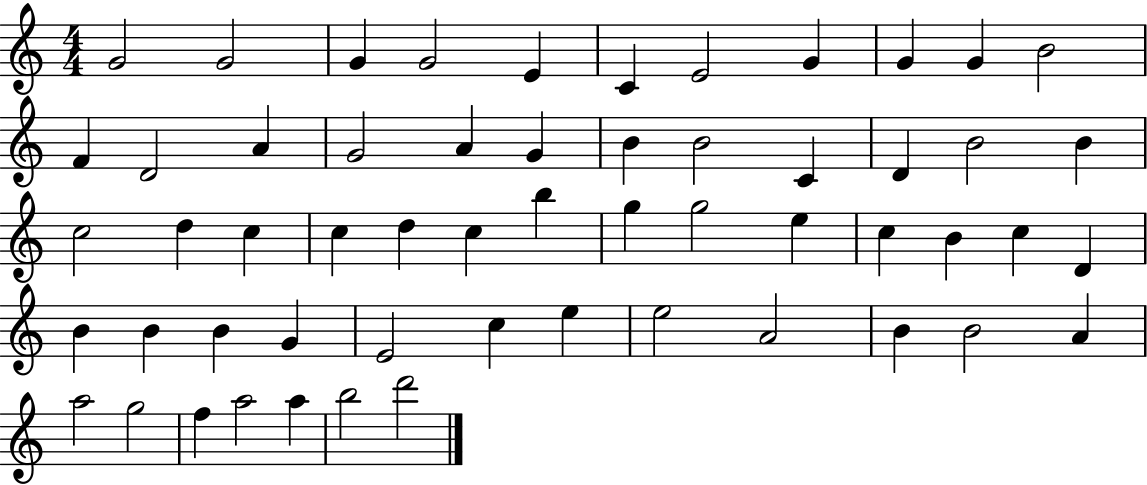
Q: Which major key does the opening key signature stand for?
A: C major